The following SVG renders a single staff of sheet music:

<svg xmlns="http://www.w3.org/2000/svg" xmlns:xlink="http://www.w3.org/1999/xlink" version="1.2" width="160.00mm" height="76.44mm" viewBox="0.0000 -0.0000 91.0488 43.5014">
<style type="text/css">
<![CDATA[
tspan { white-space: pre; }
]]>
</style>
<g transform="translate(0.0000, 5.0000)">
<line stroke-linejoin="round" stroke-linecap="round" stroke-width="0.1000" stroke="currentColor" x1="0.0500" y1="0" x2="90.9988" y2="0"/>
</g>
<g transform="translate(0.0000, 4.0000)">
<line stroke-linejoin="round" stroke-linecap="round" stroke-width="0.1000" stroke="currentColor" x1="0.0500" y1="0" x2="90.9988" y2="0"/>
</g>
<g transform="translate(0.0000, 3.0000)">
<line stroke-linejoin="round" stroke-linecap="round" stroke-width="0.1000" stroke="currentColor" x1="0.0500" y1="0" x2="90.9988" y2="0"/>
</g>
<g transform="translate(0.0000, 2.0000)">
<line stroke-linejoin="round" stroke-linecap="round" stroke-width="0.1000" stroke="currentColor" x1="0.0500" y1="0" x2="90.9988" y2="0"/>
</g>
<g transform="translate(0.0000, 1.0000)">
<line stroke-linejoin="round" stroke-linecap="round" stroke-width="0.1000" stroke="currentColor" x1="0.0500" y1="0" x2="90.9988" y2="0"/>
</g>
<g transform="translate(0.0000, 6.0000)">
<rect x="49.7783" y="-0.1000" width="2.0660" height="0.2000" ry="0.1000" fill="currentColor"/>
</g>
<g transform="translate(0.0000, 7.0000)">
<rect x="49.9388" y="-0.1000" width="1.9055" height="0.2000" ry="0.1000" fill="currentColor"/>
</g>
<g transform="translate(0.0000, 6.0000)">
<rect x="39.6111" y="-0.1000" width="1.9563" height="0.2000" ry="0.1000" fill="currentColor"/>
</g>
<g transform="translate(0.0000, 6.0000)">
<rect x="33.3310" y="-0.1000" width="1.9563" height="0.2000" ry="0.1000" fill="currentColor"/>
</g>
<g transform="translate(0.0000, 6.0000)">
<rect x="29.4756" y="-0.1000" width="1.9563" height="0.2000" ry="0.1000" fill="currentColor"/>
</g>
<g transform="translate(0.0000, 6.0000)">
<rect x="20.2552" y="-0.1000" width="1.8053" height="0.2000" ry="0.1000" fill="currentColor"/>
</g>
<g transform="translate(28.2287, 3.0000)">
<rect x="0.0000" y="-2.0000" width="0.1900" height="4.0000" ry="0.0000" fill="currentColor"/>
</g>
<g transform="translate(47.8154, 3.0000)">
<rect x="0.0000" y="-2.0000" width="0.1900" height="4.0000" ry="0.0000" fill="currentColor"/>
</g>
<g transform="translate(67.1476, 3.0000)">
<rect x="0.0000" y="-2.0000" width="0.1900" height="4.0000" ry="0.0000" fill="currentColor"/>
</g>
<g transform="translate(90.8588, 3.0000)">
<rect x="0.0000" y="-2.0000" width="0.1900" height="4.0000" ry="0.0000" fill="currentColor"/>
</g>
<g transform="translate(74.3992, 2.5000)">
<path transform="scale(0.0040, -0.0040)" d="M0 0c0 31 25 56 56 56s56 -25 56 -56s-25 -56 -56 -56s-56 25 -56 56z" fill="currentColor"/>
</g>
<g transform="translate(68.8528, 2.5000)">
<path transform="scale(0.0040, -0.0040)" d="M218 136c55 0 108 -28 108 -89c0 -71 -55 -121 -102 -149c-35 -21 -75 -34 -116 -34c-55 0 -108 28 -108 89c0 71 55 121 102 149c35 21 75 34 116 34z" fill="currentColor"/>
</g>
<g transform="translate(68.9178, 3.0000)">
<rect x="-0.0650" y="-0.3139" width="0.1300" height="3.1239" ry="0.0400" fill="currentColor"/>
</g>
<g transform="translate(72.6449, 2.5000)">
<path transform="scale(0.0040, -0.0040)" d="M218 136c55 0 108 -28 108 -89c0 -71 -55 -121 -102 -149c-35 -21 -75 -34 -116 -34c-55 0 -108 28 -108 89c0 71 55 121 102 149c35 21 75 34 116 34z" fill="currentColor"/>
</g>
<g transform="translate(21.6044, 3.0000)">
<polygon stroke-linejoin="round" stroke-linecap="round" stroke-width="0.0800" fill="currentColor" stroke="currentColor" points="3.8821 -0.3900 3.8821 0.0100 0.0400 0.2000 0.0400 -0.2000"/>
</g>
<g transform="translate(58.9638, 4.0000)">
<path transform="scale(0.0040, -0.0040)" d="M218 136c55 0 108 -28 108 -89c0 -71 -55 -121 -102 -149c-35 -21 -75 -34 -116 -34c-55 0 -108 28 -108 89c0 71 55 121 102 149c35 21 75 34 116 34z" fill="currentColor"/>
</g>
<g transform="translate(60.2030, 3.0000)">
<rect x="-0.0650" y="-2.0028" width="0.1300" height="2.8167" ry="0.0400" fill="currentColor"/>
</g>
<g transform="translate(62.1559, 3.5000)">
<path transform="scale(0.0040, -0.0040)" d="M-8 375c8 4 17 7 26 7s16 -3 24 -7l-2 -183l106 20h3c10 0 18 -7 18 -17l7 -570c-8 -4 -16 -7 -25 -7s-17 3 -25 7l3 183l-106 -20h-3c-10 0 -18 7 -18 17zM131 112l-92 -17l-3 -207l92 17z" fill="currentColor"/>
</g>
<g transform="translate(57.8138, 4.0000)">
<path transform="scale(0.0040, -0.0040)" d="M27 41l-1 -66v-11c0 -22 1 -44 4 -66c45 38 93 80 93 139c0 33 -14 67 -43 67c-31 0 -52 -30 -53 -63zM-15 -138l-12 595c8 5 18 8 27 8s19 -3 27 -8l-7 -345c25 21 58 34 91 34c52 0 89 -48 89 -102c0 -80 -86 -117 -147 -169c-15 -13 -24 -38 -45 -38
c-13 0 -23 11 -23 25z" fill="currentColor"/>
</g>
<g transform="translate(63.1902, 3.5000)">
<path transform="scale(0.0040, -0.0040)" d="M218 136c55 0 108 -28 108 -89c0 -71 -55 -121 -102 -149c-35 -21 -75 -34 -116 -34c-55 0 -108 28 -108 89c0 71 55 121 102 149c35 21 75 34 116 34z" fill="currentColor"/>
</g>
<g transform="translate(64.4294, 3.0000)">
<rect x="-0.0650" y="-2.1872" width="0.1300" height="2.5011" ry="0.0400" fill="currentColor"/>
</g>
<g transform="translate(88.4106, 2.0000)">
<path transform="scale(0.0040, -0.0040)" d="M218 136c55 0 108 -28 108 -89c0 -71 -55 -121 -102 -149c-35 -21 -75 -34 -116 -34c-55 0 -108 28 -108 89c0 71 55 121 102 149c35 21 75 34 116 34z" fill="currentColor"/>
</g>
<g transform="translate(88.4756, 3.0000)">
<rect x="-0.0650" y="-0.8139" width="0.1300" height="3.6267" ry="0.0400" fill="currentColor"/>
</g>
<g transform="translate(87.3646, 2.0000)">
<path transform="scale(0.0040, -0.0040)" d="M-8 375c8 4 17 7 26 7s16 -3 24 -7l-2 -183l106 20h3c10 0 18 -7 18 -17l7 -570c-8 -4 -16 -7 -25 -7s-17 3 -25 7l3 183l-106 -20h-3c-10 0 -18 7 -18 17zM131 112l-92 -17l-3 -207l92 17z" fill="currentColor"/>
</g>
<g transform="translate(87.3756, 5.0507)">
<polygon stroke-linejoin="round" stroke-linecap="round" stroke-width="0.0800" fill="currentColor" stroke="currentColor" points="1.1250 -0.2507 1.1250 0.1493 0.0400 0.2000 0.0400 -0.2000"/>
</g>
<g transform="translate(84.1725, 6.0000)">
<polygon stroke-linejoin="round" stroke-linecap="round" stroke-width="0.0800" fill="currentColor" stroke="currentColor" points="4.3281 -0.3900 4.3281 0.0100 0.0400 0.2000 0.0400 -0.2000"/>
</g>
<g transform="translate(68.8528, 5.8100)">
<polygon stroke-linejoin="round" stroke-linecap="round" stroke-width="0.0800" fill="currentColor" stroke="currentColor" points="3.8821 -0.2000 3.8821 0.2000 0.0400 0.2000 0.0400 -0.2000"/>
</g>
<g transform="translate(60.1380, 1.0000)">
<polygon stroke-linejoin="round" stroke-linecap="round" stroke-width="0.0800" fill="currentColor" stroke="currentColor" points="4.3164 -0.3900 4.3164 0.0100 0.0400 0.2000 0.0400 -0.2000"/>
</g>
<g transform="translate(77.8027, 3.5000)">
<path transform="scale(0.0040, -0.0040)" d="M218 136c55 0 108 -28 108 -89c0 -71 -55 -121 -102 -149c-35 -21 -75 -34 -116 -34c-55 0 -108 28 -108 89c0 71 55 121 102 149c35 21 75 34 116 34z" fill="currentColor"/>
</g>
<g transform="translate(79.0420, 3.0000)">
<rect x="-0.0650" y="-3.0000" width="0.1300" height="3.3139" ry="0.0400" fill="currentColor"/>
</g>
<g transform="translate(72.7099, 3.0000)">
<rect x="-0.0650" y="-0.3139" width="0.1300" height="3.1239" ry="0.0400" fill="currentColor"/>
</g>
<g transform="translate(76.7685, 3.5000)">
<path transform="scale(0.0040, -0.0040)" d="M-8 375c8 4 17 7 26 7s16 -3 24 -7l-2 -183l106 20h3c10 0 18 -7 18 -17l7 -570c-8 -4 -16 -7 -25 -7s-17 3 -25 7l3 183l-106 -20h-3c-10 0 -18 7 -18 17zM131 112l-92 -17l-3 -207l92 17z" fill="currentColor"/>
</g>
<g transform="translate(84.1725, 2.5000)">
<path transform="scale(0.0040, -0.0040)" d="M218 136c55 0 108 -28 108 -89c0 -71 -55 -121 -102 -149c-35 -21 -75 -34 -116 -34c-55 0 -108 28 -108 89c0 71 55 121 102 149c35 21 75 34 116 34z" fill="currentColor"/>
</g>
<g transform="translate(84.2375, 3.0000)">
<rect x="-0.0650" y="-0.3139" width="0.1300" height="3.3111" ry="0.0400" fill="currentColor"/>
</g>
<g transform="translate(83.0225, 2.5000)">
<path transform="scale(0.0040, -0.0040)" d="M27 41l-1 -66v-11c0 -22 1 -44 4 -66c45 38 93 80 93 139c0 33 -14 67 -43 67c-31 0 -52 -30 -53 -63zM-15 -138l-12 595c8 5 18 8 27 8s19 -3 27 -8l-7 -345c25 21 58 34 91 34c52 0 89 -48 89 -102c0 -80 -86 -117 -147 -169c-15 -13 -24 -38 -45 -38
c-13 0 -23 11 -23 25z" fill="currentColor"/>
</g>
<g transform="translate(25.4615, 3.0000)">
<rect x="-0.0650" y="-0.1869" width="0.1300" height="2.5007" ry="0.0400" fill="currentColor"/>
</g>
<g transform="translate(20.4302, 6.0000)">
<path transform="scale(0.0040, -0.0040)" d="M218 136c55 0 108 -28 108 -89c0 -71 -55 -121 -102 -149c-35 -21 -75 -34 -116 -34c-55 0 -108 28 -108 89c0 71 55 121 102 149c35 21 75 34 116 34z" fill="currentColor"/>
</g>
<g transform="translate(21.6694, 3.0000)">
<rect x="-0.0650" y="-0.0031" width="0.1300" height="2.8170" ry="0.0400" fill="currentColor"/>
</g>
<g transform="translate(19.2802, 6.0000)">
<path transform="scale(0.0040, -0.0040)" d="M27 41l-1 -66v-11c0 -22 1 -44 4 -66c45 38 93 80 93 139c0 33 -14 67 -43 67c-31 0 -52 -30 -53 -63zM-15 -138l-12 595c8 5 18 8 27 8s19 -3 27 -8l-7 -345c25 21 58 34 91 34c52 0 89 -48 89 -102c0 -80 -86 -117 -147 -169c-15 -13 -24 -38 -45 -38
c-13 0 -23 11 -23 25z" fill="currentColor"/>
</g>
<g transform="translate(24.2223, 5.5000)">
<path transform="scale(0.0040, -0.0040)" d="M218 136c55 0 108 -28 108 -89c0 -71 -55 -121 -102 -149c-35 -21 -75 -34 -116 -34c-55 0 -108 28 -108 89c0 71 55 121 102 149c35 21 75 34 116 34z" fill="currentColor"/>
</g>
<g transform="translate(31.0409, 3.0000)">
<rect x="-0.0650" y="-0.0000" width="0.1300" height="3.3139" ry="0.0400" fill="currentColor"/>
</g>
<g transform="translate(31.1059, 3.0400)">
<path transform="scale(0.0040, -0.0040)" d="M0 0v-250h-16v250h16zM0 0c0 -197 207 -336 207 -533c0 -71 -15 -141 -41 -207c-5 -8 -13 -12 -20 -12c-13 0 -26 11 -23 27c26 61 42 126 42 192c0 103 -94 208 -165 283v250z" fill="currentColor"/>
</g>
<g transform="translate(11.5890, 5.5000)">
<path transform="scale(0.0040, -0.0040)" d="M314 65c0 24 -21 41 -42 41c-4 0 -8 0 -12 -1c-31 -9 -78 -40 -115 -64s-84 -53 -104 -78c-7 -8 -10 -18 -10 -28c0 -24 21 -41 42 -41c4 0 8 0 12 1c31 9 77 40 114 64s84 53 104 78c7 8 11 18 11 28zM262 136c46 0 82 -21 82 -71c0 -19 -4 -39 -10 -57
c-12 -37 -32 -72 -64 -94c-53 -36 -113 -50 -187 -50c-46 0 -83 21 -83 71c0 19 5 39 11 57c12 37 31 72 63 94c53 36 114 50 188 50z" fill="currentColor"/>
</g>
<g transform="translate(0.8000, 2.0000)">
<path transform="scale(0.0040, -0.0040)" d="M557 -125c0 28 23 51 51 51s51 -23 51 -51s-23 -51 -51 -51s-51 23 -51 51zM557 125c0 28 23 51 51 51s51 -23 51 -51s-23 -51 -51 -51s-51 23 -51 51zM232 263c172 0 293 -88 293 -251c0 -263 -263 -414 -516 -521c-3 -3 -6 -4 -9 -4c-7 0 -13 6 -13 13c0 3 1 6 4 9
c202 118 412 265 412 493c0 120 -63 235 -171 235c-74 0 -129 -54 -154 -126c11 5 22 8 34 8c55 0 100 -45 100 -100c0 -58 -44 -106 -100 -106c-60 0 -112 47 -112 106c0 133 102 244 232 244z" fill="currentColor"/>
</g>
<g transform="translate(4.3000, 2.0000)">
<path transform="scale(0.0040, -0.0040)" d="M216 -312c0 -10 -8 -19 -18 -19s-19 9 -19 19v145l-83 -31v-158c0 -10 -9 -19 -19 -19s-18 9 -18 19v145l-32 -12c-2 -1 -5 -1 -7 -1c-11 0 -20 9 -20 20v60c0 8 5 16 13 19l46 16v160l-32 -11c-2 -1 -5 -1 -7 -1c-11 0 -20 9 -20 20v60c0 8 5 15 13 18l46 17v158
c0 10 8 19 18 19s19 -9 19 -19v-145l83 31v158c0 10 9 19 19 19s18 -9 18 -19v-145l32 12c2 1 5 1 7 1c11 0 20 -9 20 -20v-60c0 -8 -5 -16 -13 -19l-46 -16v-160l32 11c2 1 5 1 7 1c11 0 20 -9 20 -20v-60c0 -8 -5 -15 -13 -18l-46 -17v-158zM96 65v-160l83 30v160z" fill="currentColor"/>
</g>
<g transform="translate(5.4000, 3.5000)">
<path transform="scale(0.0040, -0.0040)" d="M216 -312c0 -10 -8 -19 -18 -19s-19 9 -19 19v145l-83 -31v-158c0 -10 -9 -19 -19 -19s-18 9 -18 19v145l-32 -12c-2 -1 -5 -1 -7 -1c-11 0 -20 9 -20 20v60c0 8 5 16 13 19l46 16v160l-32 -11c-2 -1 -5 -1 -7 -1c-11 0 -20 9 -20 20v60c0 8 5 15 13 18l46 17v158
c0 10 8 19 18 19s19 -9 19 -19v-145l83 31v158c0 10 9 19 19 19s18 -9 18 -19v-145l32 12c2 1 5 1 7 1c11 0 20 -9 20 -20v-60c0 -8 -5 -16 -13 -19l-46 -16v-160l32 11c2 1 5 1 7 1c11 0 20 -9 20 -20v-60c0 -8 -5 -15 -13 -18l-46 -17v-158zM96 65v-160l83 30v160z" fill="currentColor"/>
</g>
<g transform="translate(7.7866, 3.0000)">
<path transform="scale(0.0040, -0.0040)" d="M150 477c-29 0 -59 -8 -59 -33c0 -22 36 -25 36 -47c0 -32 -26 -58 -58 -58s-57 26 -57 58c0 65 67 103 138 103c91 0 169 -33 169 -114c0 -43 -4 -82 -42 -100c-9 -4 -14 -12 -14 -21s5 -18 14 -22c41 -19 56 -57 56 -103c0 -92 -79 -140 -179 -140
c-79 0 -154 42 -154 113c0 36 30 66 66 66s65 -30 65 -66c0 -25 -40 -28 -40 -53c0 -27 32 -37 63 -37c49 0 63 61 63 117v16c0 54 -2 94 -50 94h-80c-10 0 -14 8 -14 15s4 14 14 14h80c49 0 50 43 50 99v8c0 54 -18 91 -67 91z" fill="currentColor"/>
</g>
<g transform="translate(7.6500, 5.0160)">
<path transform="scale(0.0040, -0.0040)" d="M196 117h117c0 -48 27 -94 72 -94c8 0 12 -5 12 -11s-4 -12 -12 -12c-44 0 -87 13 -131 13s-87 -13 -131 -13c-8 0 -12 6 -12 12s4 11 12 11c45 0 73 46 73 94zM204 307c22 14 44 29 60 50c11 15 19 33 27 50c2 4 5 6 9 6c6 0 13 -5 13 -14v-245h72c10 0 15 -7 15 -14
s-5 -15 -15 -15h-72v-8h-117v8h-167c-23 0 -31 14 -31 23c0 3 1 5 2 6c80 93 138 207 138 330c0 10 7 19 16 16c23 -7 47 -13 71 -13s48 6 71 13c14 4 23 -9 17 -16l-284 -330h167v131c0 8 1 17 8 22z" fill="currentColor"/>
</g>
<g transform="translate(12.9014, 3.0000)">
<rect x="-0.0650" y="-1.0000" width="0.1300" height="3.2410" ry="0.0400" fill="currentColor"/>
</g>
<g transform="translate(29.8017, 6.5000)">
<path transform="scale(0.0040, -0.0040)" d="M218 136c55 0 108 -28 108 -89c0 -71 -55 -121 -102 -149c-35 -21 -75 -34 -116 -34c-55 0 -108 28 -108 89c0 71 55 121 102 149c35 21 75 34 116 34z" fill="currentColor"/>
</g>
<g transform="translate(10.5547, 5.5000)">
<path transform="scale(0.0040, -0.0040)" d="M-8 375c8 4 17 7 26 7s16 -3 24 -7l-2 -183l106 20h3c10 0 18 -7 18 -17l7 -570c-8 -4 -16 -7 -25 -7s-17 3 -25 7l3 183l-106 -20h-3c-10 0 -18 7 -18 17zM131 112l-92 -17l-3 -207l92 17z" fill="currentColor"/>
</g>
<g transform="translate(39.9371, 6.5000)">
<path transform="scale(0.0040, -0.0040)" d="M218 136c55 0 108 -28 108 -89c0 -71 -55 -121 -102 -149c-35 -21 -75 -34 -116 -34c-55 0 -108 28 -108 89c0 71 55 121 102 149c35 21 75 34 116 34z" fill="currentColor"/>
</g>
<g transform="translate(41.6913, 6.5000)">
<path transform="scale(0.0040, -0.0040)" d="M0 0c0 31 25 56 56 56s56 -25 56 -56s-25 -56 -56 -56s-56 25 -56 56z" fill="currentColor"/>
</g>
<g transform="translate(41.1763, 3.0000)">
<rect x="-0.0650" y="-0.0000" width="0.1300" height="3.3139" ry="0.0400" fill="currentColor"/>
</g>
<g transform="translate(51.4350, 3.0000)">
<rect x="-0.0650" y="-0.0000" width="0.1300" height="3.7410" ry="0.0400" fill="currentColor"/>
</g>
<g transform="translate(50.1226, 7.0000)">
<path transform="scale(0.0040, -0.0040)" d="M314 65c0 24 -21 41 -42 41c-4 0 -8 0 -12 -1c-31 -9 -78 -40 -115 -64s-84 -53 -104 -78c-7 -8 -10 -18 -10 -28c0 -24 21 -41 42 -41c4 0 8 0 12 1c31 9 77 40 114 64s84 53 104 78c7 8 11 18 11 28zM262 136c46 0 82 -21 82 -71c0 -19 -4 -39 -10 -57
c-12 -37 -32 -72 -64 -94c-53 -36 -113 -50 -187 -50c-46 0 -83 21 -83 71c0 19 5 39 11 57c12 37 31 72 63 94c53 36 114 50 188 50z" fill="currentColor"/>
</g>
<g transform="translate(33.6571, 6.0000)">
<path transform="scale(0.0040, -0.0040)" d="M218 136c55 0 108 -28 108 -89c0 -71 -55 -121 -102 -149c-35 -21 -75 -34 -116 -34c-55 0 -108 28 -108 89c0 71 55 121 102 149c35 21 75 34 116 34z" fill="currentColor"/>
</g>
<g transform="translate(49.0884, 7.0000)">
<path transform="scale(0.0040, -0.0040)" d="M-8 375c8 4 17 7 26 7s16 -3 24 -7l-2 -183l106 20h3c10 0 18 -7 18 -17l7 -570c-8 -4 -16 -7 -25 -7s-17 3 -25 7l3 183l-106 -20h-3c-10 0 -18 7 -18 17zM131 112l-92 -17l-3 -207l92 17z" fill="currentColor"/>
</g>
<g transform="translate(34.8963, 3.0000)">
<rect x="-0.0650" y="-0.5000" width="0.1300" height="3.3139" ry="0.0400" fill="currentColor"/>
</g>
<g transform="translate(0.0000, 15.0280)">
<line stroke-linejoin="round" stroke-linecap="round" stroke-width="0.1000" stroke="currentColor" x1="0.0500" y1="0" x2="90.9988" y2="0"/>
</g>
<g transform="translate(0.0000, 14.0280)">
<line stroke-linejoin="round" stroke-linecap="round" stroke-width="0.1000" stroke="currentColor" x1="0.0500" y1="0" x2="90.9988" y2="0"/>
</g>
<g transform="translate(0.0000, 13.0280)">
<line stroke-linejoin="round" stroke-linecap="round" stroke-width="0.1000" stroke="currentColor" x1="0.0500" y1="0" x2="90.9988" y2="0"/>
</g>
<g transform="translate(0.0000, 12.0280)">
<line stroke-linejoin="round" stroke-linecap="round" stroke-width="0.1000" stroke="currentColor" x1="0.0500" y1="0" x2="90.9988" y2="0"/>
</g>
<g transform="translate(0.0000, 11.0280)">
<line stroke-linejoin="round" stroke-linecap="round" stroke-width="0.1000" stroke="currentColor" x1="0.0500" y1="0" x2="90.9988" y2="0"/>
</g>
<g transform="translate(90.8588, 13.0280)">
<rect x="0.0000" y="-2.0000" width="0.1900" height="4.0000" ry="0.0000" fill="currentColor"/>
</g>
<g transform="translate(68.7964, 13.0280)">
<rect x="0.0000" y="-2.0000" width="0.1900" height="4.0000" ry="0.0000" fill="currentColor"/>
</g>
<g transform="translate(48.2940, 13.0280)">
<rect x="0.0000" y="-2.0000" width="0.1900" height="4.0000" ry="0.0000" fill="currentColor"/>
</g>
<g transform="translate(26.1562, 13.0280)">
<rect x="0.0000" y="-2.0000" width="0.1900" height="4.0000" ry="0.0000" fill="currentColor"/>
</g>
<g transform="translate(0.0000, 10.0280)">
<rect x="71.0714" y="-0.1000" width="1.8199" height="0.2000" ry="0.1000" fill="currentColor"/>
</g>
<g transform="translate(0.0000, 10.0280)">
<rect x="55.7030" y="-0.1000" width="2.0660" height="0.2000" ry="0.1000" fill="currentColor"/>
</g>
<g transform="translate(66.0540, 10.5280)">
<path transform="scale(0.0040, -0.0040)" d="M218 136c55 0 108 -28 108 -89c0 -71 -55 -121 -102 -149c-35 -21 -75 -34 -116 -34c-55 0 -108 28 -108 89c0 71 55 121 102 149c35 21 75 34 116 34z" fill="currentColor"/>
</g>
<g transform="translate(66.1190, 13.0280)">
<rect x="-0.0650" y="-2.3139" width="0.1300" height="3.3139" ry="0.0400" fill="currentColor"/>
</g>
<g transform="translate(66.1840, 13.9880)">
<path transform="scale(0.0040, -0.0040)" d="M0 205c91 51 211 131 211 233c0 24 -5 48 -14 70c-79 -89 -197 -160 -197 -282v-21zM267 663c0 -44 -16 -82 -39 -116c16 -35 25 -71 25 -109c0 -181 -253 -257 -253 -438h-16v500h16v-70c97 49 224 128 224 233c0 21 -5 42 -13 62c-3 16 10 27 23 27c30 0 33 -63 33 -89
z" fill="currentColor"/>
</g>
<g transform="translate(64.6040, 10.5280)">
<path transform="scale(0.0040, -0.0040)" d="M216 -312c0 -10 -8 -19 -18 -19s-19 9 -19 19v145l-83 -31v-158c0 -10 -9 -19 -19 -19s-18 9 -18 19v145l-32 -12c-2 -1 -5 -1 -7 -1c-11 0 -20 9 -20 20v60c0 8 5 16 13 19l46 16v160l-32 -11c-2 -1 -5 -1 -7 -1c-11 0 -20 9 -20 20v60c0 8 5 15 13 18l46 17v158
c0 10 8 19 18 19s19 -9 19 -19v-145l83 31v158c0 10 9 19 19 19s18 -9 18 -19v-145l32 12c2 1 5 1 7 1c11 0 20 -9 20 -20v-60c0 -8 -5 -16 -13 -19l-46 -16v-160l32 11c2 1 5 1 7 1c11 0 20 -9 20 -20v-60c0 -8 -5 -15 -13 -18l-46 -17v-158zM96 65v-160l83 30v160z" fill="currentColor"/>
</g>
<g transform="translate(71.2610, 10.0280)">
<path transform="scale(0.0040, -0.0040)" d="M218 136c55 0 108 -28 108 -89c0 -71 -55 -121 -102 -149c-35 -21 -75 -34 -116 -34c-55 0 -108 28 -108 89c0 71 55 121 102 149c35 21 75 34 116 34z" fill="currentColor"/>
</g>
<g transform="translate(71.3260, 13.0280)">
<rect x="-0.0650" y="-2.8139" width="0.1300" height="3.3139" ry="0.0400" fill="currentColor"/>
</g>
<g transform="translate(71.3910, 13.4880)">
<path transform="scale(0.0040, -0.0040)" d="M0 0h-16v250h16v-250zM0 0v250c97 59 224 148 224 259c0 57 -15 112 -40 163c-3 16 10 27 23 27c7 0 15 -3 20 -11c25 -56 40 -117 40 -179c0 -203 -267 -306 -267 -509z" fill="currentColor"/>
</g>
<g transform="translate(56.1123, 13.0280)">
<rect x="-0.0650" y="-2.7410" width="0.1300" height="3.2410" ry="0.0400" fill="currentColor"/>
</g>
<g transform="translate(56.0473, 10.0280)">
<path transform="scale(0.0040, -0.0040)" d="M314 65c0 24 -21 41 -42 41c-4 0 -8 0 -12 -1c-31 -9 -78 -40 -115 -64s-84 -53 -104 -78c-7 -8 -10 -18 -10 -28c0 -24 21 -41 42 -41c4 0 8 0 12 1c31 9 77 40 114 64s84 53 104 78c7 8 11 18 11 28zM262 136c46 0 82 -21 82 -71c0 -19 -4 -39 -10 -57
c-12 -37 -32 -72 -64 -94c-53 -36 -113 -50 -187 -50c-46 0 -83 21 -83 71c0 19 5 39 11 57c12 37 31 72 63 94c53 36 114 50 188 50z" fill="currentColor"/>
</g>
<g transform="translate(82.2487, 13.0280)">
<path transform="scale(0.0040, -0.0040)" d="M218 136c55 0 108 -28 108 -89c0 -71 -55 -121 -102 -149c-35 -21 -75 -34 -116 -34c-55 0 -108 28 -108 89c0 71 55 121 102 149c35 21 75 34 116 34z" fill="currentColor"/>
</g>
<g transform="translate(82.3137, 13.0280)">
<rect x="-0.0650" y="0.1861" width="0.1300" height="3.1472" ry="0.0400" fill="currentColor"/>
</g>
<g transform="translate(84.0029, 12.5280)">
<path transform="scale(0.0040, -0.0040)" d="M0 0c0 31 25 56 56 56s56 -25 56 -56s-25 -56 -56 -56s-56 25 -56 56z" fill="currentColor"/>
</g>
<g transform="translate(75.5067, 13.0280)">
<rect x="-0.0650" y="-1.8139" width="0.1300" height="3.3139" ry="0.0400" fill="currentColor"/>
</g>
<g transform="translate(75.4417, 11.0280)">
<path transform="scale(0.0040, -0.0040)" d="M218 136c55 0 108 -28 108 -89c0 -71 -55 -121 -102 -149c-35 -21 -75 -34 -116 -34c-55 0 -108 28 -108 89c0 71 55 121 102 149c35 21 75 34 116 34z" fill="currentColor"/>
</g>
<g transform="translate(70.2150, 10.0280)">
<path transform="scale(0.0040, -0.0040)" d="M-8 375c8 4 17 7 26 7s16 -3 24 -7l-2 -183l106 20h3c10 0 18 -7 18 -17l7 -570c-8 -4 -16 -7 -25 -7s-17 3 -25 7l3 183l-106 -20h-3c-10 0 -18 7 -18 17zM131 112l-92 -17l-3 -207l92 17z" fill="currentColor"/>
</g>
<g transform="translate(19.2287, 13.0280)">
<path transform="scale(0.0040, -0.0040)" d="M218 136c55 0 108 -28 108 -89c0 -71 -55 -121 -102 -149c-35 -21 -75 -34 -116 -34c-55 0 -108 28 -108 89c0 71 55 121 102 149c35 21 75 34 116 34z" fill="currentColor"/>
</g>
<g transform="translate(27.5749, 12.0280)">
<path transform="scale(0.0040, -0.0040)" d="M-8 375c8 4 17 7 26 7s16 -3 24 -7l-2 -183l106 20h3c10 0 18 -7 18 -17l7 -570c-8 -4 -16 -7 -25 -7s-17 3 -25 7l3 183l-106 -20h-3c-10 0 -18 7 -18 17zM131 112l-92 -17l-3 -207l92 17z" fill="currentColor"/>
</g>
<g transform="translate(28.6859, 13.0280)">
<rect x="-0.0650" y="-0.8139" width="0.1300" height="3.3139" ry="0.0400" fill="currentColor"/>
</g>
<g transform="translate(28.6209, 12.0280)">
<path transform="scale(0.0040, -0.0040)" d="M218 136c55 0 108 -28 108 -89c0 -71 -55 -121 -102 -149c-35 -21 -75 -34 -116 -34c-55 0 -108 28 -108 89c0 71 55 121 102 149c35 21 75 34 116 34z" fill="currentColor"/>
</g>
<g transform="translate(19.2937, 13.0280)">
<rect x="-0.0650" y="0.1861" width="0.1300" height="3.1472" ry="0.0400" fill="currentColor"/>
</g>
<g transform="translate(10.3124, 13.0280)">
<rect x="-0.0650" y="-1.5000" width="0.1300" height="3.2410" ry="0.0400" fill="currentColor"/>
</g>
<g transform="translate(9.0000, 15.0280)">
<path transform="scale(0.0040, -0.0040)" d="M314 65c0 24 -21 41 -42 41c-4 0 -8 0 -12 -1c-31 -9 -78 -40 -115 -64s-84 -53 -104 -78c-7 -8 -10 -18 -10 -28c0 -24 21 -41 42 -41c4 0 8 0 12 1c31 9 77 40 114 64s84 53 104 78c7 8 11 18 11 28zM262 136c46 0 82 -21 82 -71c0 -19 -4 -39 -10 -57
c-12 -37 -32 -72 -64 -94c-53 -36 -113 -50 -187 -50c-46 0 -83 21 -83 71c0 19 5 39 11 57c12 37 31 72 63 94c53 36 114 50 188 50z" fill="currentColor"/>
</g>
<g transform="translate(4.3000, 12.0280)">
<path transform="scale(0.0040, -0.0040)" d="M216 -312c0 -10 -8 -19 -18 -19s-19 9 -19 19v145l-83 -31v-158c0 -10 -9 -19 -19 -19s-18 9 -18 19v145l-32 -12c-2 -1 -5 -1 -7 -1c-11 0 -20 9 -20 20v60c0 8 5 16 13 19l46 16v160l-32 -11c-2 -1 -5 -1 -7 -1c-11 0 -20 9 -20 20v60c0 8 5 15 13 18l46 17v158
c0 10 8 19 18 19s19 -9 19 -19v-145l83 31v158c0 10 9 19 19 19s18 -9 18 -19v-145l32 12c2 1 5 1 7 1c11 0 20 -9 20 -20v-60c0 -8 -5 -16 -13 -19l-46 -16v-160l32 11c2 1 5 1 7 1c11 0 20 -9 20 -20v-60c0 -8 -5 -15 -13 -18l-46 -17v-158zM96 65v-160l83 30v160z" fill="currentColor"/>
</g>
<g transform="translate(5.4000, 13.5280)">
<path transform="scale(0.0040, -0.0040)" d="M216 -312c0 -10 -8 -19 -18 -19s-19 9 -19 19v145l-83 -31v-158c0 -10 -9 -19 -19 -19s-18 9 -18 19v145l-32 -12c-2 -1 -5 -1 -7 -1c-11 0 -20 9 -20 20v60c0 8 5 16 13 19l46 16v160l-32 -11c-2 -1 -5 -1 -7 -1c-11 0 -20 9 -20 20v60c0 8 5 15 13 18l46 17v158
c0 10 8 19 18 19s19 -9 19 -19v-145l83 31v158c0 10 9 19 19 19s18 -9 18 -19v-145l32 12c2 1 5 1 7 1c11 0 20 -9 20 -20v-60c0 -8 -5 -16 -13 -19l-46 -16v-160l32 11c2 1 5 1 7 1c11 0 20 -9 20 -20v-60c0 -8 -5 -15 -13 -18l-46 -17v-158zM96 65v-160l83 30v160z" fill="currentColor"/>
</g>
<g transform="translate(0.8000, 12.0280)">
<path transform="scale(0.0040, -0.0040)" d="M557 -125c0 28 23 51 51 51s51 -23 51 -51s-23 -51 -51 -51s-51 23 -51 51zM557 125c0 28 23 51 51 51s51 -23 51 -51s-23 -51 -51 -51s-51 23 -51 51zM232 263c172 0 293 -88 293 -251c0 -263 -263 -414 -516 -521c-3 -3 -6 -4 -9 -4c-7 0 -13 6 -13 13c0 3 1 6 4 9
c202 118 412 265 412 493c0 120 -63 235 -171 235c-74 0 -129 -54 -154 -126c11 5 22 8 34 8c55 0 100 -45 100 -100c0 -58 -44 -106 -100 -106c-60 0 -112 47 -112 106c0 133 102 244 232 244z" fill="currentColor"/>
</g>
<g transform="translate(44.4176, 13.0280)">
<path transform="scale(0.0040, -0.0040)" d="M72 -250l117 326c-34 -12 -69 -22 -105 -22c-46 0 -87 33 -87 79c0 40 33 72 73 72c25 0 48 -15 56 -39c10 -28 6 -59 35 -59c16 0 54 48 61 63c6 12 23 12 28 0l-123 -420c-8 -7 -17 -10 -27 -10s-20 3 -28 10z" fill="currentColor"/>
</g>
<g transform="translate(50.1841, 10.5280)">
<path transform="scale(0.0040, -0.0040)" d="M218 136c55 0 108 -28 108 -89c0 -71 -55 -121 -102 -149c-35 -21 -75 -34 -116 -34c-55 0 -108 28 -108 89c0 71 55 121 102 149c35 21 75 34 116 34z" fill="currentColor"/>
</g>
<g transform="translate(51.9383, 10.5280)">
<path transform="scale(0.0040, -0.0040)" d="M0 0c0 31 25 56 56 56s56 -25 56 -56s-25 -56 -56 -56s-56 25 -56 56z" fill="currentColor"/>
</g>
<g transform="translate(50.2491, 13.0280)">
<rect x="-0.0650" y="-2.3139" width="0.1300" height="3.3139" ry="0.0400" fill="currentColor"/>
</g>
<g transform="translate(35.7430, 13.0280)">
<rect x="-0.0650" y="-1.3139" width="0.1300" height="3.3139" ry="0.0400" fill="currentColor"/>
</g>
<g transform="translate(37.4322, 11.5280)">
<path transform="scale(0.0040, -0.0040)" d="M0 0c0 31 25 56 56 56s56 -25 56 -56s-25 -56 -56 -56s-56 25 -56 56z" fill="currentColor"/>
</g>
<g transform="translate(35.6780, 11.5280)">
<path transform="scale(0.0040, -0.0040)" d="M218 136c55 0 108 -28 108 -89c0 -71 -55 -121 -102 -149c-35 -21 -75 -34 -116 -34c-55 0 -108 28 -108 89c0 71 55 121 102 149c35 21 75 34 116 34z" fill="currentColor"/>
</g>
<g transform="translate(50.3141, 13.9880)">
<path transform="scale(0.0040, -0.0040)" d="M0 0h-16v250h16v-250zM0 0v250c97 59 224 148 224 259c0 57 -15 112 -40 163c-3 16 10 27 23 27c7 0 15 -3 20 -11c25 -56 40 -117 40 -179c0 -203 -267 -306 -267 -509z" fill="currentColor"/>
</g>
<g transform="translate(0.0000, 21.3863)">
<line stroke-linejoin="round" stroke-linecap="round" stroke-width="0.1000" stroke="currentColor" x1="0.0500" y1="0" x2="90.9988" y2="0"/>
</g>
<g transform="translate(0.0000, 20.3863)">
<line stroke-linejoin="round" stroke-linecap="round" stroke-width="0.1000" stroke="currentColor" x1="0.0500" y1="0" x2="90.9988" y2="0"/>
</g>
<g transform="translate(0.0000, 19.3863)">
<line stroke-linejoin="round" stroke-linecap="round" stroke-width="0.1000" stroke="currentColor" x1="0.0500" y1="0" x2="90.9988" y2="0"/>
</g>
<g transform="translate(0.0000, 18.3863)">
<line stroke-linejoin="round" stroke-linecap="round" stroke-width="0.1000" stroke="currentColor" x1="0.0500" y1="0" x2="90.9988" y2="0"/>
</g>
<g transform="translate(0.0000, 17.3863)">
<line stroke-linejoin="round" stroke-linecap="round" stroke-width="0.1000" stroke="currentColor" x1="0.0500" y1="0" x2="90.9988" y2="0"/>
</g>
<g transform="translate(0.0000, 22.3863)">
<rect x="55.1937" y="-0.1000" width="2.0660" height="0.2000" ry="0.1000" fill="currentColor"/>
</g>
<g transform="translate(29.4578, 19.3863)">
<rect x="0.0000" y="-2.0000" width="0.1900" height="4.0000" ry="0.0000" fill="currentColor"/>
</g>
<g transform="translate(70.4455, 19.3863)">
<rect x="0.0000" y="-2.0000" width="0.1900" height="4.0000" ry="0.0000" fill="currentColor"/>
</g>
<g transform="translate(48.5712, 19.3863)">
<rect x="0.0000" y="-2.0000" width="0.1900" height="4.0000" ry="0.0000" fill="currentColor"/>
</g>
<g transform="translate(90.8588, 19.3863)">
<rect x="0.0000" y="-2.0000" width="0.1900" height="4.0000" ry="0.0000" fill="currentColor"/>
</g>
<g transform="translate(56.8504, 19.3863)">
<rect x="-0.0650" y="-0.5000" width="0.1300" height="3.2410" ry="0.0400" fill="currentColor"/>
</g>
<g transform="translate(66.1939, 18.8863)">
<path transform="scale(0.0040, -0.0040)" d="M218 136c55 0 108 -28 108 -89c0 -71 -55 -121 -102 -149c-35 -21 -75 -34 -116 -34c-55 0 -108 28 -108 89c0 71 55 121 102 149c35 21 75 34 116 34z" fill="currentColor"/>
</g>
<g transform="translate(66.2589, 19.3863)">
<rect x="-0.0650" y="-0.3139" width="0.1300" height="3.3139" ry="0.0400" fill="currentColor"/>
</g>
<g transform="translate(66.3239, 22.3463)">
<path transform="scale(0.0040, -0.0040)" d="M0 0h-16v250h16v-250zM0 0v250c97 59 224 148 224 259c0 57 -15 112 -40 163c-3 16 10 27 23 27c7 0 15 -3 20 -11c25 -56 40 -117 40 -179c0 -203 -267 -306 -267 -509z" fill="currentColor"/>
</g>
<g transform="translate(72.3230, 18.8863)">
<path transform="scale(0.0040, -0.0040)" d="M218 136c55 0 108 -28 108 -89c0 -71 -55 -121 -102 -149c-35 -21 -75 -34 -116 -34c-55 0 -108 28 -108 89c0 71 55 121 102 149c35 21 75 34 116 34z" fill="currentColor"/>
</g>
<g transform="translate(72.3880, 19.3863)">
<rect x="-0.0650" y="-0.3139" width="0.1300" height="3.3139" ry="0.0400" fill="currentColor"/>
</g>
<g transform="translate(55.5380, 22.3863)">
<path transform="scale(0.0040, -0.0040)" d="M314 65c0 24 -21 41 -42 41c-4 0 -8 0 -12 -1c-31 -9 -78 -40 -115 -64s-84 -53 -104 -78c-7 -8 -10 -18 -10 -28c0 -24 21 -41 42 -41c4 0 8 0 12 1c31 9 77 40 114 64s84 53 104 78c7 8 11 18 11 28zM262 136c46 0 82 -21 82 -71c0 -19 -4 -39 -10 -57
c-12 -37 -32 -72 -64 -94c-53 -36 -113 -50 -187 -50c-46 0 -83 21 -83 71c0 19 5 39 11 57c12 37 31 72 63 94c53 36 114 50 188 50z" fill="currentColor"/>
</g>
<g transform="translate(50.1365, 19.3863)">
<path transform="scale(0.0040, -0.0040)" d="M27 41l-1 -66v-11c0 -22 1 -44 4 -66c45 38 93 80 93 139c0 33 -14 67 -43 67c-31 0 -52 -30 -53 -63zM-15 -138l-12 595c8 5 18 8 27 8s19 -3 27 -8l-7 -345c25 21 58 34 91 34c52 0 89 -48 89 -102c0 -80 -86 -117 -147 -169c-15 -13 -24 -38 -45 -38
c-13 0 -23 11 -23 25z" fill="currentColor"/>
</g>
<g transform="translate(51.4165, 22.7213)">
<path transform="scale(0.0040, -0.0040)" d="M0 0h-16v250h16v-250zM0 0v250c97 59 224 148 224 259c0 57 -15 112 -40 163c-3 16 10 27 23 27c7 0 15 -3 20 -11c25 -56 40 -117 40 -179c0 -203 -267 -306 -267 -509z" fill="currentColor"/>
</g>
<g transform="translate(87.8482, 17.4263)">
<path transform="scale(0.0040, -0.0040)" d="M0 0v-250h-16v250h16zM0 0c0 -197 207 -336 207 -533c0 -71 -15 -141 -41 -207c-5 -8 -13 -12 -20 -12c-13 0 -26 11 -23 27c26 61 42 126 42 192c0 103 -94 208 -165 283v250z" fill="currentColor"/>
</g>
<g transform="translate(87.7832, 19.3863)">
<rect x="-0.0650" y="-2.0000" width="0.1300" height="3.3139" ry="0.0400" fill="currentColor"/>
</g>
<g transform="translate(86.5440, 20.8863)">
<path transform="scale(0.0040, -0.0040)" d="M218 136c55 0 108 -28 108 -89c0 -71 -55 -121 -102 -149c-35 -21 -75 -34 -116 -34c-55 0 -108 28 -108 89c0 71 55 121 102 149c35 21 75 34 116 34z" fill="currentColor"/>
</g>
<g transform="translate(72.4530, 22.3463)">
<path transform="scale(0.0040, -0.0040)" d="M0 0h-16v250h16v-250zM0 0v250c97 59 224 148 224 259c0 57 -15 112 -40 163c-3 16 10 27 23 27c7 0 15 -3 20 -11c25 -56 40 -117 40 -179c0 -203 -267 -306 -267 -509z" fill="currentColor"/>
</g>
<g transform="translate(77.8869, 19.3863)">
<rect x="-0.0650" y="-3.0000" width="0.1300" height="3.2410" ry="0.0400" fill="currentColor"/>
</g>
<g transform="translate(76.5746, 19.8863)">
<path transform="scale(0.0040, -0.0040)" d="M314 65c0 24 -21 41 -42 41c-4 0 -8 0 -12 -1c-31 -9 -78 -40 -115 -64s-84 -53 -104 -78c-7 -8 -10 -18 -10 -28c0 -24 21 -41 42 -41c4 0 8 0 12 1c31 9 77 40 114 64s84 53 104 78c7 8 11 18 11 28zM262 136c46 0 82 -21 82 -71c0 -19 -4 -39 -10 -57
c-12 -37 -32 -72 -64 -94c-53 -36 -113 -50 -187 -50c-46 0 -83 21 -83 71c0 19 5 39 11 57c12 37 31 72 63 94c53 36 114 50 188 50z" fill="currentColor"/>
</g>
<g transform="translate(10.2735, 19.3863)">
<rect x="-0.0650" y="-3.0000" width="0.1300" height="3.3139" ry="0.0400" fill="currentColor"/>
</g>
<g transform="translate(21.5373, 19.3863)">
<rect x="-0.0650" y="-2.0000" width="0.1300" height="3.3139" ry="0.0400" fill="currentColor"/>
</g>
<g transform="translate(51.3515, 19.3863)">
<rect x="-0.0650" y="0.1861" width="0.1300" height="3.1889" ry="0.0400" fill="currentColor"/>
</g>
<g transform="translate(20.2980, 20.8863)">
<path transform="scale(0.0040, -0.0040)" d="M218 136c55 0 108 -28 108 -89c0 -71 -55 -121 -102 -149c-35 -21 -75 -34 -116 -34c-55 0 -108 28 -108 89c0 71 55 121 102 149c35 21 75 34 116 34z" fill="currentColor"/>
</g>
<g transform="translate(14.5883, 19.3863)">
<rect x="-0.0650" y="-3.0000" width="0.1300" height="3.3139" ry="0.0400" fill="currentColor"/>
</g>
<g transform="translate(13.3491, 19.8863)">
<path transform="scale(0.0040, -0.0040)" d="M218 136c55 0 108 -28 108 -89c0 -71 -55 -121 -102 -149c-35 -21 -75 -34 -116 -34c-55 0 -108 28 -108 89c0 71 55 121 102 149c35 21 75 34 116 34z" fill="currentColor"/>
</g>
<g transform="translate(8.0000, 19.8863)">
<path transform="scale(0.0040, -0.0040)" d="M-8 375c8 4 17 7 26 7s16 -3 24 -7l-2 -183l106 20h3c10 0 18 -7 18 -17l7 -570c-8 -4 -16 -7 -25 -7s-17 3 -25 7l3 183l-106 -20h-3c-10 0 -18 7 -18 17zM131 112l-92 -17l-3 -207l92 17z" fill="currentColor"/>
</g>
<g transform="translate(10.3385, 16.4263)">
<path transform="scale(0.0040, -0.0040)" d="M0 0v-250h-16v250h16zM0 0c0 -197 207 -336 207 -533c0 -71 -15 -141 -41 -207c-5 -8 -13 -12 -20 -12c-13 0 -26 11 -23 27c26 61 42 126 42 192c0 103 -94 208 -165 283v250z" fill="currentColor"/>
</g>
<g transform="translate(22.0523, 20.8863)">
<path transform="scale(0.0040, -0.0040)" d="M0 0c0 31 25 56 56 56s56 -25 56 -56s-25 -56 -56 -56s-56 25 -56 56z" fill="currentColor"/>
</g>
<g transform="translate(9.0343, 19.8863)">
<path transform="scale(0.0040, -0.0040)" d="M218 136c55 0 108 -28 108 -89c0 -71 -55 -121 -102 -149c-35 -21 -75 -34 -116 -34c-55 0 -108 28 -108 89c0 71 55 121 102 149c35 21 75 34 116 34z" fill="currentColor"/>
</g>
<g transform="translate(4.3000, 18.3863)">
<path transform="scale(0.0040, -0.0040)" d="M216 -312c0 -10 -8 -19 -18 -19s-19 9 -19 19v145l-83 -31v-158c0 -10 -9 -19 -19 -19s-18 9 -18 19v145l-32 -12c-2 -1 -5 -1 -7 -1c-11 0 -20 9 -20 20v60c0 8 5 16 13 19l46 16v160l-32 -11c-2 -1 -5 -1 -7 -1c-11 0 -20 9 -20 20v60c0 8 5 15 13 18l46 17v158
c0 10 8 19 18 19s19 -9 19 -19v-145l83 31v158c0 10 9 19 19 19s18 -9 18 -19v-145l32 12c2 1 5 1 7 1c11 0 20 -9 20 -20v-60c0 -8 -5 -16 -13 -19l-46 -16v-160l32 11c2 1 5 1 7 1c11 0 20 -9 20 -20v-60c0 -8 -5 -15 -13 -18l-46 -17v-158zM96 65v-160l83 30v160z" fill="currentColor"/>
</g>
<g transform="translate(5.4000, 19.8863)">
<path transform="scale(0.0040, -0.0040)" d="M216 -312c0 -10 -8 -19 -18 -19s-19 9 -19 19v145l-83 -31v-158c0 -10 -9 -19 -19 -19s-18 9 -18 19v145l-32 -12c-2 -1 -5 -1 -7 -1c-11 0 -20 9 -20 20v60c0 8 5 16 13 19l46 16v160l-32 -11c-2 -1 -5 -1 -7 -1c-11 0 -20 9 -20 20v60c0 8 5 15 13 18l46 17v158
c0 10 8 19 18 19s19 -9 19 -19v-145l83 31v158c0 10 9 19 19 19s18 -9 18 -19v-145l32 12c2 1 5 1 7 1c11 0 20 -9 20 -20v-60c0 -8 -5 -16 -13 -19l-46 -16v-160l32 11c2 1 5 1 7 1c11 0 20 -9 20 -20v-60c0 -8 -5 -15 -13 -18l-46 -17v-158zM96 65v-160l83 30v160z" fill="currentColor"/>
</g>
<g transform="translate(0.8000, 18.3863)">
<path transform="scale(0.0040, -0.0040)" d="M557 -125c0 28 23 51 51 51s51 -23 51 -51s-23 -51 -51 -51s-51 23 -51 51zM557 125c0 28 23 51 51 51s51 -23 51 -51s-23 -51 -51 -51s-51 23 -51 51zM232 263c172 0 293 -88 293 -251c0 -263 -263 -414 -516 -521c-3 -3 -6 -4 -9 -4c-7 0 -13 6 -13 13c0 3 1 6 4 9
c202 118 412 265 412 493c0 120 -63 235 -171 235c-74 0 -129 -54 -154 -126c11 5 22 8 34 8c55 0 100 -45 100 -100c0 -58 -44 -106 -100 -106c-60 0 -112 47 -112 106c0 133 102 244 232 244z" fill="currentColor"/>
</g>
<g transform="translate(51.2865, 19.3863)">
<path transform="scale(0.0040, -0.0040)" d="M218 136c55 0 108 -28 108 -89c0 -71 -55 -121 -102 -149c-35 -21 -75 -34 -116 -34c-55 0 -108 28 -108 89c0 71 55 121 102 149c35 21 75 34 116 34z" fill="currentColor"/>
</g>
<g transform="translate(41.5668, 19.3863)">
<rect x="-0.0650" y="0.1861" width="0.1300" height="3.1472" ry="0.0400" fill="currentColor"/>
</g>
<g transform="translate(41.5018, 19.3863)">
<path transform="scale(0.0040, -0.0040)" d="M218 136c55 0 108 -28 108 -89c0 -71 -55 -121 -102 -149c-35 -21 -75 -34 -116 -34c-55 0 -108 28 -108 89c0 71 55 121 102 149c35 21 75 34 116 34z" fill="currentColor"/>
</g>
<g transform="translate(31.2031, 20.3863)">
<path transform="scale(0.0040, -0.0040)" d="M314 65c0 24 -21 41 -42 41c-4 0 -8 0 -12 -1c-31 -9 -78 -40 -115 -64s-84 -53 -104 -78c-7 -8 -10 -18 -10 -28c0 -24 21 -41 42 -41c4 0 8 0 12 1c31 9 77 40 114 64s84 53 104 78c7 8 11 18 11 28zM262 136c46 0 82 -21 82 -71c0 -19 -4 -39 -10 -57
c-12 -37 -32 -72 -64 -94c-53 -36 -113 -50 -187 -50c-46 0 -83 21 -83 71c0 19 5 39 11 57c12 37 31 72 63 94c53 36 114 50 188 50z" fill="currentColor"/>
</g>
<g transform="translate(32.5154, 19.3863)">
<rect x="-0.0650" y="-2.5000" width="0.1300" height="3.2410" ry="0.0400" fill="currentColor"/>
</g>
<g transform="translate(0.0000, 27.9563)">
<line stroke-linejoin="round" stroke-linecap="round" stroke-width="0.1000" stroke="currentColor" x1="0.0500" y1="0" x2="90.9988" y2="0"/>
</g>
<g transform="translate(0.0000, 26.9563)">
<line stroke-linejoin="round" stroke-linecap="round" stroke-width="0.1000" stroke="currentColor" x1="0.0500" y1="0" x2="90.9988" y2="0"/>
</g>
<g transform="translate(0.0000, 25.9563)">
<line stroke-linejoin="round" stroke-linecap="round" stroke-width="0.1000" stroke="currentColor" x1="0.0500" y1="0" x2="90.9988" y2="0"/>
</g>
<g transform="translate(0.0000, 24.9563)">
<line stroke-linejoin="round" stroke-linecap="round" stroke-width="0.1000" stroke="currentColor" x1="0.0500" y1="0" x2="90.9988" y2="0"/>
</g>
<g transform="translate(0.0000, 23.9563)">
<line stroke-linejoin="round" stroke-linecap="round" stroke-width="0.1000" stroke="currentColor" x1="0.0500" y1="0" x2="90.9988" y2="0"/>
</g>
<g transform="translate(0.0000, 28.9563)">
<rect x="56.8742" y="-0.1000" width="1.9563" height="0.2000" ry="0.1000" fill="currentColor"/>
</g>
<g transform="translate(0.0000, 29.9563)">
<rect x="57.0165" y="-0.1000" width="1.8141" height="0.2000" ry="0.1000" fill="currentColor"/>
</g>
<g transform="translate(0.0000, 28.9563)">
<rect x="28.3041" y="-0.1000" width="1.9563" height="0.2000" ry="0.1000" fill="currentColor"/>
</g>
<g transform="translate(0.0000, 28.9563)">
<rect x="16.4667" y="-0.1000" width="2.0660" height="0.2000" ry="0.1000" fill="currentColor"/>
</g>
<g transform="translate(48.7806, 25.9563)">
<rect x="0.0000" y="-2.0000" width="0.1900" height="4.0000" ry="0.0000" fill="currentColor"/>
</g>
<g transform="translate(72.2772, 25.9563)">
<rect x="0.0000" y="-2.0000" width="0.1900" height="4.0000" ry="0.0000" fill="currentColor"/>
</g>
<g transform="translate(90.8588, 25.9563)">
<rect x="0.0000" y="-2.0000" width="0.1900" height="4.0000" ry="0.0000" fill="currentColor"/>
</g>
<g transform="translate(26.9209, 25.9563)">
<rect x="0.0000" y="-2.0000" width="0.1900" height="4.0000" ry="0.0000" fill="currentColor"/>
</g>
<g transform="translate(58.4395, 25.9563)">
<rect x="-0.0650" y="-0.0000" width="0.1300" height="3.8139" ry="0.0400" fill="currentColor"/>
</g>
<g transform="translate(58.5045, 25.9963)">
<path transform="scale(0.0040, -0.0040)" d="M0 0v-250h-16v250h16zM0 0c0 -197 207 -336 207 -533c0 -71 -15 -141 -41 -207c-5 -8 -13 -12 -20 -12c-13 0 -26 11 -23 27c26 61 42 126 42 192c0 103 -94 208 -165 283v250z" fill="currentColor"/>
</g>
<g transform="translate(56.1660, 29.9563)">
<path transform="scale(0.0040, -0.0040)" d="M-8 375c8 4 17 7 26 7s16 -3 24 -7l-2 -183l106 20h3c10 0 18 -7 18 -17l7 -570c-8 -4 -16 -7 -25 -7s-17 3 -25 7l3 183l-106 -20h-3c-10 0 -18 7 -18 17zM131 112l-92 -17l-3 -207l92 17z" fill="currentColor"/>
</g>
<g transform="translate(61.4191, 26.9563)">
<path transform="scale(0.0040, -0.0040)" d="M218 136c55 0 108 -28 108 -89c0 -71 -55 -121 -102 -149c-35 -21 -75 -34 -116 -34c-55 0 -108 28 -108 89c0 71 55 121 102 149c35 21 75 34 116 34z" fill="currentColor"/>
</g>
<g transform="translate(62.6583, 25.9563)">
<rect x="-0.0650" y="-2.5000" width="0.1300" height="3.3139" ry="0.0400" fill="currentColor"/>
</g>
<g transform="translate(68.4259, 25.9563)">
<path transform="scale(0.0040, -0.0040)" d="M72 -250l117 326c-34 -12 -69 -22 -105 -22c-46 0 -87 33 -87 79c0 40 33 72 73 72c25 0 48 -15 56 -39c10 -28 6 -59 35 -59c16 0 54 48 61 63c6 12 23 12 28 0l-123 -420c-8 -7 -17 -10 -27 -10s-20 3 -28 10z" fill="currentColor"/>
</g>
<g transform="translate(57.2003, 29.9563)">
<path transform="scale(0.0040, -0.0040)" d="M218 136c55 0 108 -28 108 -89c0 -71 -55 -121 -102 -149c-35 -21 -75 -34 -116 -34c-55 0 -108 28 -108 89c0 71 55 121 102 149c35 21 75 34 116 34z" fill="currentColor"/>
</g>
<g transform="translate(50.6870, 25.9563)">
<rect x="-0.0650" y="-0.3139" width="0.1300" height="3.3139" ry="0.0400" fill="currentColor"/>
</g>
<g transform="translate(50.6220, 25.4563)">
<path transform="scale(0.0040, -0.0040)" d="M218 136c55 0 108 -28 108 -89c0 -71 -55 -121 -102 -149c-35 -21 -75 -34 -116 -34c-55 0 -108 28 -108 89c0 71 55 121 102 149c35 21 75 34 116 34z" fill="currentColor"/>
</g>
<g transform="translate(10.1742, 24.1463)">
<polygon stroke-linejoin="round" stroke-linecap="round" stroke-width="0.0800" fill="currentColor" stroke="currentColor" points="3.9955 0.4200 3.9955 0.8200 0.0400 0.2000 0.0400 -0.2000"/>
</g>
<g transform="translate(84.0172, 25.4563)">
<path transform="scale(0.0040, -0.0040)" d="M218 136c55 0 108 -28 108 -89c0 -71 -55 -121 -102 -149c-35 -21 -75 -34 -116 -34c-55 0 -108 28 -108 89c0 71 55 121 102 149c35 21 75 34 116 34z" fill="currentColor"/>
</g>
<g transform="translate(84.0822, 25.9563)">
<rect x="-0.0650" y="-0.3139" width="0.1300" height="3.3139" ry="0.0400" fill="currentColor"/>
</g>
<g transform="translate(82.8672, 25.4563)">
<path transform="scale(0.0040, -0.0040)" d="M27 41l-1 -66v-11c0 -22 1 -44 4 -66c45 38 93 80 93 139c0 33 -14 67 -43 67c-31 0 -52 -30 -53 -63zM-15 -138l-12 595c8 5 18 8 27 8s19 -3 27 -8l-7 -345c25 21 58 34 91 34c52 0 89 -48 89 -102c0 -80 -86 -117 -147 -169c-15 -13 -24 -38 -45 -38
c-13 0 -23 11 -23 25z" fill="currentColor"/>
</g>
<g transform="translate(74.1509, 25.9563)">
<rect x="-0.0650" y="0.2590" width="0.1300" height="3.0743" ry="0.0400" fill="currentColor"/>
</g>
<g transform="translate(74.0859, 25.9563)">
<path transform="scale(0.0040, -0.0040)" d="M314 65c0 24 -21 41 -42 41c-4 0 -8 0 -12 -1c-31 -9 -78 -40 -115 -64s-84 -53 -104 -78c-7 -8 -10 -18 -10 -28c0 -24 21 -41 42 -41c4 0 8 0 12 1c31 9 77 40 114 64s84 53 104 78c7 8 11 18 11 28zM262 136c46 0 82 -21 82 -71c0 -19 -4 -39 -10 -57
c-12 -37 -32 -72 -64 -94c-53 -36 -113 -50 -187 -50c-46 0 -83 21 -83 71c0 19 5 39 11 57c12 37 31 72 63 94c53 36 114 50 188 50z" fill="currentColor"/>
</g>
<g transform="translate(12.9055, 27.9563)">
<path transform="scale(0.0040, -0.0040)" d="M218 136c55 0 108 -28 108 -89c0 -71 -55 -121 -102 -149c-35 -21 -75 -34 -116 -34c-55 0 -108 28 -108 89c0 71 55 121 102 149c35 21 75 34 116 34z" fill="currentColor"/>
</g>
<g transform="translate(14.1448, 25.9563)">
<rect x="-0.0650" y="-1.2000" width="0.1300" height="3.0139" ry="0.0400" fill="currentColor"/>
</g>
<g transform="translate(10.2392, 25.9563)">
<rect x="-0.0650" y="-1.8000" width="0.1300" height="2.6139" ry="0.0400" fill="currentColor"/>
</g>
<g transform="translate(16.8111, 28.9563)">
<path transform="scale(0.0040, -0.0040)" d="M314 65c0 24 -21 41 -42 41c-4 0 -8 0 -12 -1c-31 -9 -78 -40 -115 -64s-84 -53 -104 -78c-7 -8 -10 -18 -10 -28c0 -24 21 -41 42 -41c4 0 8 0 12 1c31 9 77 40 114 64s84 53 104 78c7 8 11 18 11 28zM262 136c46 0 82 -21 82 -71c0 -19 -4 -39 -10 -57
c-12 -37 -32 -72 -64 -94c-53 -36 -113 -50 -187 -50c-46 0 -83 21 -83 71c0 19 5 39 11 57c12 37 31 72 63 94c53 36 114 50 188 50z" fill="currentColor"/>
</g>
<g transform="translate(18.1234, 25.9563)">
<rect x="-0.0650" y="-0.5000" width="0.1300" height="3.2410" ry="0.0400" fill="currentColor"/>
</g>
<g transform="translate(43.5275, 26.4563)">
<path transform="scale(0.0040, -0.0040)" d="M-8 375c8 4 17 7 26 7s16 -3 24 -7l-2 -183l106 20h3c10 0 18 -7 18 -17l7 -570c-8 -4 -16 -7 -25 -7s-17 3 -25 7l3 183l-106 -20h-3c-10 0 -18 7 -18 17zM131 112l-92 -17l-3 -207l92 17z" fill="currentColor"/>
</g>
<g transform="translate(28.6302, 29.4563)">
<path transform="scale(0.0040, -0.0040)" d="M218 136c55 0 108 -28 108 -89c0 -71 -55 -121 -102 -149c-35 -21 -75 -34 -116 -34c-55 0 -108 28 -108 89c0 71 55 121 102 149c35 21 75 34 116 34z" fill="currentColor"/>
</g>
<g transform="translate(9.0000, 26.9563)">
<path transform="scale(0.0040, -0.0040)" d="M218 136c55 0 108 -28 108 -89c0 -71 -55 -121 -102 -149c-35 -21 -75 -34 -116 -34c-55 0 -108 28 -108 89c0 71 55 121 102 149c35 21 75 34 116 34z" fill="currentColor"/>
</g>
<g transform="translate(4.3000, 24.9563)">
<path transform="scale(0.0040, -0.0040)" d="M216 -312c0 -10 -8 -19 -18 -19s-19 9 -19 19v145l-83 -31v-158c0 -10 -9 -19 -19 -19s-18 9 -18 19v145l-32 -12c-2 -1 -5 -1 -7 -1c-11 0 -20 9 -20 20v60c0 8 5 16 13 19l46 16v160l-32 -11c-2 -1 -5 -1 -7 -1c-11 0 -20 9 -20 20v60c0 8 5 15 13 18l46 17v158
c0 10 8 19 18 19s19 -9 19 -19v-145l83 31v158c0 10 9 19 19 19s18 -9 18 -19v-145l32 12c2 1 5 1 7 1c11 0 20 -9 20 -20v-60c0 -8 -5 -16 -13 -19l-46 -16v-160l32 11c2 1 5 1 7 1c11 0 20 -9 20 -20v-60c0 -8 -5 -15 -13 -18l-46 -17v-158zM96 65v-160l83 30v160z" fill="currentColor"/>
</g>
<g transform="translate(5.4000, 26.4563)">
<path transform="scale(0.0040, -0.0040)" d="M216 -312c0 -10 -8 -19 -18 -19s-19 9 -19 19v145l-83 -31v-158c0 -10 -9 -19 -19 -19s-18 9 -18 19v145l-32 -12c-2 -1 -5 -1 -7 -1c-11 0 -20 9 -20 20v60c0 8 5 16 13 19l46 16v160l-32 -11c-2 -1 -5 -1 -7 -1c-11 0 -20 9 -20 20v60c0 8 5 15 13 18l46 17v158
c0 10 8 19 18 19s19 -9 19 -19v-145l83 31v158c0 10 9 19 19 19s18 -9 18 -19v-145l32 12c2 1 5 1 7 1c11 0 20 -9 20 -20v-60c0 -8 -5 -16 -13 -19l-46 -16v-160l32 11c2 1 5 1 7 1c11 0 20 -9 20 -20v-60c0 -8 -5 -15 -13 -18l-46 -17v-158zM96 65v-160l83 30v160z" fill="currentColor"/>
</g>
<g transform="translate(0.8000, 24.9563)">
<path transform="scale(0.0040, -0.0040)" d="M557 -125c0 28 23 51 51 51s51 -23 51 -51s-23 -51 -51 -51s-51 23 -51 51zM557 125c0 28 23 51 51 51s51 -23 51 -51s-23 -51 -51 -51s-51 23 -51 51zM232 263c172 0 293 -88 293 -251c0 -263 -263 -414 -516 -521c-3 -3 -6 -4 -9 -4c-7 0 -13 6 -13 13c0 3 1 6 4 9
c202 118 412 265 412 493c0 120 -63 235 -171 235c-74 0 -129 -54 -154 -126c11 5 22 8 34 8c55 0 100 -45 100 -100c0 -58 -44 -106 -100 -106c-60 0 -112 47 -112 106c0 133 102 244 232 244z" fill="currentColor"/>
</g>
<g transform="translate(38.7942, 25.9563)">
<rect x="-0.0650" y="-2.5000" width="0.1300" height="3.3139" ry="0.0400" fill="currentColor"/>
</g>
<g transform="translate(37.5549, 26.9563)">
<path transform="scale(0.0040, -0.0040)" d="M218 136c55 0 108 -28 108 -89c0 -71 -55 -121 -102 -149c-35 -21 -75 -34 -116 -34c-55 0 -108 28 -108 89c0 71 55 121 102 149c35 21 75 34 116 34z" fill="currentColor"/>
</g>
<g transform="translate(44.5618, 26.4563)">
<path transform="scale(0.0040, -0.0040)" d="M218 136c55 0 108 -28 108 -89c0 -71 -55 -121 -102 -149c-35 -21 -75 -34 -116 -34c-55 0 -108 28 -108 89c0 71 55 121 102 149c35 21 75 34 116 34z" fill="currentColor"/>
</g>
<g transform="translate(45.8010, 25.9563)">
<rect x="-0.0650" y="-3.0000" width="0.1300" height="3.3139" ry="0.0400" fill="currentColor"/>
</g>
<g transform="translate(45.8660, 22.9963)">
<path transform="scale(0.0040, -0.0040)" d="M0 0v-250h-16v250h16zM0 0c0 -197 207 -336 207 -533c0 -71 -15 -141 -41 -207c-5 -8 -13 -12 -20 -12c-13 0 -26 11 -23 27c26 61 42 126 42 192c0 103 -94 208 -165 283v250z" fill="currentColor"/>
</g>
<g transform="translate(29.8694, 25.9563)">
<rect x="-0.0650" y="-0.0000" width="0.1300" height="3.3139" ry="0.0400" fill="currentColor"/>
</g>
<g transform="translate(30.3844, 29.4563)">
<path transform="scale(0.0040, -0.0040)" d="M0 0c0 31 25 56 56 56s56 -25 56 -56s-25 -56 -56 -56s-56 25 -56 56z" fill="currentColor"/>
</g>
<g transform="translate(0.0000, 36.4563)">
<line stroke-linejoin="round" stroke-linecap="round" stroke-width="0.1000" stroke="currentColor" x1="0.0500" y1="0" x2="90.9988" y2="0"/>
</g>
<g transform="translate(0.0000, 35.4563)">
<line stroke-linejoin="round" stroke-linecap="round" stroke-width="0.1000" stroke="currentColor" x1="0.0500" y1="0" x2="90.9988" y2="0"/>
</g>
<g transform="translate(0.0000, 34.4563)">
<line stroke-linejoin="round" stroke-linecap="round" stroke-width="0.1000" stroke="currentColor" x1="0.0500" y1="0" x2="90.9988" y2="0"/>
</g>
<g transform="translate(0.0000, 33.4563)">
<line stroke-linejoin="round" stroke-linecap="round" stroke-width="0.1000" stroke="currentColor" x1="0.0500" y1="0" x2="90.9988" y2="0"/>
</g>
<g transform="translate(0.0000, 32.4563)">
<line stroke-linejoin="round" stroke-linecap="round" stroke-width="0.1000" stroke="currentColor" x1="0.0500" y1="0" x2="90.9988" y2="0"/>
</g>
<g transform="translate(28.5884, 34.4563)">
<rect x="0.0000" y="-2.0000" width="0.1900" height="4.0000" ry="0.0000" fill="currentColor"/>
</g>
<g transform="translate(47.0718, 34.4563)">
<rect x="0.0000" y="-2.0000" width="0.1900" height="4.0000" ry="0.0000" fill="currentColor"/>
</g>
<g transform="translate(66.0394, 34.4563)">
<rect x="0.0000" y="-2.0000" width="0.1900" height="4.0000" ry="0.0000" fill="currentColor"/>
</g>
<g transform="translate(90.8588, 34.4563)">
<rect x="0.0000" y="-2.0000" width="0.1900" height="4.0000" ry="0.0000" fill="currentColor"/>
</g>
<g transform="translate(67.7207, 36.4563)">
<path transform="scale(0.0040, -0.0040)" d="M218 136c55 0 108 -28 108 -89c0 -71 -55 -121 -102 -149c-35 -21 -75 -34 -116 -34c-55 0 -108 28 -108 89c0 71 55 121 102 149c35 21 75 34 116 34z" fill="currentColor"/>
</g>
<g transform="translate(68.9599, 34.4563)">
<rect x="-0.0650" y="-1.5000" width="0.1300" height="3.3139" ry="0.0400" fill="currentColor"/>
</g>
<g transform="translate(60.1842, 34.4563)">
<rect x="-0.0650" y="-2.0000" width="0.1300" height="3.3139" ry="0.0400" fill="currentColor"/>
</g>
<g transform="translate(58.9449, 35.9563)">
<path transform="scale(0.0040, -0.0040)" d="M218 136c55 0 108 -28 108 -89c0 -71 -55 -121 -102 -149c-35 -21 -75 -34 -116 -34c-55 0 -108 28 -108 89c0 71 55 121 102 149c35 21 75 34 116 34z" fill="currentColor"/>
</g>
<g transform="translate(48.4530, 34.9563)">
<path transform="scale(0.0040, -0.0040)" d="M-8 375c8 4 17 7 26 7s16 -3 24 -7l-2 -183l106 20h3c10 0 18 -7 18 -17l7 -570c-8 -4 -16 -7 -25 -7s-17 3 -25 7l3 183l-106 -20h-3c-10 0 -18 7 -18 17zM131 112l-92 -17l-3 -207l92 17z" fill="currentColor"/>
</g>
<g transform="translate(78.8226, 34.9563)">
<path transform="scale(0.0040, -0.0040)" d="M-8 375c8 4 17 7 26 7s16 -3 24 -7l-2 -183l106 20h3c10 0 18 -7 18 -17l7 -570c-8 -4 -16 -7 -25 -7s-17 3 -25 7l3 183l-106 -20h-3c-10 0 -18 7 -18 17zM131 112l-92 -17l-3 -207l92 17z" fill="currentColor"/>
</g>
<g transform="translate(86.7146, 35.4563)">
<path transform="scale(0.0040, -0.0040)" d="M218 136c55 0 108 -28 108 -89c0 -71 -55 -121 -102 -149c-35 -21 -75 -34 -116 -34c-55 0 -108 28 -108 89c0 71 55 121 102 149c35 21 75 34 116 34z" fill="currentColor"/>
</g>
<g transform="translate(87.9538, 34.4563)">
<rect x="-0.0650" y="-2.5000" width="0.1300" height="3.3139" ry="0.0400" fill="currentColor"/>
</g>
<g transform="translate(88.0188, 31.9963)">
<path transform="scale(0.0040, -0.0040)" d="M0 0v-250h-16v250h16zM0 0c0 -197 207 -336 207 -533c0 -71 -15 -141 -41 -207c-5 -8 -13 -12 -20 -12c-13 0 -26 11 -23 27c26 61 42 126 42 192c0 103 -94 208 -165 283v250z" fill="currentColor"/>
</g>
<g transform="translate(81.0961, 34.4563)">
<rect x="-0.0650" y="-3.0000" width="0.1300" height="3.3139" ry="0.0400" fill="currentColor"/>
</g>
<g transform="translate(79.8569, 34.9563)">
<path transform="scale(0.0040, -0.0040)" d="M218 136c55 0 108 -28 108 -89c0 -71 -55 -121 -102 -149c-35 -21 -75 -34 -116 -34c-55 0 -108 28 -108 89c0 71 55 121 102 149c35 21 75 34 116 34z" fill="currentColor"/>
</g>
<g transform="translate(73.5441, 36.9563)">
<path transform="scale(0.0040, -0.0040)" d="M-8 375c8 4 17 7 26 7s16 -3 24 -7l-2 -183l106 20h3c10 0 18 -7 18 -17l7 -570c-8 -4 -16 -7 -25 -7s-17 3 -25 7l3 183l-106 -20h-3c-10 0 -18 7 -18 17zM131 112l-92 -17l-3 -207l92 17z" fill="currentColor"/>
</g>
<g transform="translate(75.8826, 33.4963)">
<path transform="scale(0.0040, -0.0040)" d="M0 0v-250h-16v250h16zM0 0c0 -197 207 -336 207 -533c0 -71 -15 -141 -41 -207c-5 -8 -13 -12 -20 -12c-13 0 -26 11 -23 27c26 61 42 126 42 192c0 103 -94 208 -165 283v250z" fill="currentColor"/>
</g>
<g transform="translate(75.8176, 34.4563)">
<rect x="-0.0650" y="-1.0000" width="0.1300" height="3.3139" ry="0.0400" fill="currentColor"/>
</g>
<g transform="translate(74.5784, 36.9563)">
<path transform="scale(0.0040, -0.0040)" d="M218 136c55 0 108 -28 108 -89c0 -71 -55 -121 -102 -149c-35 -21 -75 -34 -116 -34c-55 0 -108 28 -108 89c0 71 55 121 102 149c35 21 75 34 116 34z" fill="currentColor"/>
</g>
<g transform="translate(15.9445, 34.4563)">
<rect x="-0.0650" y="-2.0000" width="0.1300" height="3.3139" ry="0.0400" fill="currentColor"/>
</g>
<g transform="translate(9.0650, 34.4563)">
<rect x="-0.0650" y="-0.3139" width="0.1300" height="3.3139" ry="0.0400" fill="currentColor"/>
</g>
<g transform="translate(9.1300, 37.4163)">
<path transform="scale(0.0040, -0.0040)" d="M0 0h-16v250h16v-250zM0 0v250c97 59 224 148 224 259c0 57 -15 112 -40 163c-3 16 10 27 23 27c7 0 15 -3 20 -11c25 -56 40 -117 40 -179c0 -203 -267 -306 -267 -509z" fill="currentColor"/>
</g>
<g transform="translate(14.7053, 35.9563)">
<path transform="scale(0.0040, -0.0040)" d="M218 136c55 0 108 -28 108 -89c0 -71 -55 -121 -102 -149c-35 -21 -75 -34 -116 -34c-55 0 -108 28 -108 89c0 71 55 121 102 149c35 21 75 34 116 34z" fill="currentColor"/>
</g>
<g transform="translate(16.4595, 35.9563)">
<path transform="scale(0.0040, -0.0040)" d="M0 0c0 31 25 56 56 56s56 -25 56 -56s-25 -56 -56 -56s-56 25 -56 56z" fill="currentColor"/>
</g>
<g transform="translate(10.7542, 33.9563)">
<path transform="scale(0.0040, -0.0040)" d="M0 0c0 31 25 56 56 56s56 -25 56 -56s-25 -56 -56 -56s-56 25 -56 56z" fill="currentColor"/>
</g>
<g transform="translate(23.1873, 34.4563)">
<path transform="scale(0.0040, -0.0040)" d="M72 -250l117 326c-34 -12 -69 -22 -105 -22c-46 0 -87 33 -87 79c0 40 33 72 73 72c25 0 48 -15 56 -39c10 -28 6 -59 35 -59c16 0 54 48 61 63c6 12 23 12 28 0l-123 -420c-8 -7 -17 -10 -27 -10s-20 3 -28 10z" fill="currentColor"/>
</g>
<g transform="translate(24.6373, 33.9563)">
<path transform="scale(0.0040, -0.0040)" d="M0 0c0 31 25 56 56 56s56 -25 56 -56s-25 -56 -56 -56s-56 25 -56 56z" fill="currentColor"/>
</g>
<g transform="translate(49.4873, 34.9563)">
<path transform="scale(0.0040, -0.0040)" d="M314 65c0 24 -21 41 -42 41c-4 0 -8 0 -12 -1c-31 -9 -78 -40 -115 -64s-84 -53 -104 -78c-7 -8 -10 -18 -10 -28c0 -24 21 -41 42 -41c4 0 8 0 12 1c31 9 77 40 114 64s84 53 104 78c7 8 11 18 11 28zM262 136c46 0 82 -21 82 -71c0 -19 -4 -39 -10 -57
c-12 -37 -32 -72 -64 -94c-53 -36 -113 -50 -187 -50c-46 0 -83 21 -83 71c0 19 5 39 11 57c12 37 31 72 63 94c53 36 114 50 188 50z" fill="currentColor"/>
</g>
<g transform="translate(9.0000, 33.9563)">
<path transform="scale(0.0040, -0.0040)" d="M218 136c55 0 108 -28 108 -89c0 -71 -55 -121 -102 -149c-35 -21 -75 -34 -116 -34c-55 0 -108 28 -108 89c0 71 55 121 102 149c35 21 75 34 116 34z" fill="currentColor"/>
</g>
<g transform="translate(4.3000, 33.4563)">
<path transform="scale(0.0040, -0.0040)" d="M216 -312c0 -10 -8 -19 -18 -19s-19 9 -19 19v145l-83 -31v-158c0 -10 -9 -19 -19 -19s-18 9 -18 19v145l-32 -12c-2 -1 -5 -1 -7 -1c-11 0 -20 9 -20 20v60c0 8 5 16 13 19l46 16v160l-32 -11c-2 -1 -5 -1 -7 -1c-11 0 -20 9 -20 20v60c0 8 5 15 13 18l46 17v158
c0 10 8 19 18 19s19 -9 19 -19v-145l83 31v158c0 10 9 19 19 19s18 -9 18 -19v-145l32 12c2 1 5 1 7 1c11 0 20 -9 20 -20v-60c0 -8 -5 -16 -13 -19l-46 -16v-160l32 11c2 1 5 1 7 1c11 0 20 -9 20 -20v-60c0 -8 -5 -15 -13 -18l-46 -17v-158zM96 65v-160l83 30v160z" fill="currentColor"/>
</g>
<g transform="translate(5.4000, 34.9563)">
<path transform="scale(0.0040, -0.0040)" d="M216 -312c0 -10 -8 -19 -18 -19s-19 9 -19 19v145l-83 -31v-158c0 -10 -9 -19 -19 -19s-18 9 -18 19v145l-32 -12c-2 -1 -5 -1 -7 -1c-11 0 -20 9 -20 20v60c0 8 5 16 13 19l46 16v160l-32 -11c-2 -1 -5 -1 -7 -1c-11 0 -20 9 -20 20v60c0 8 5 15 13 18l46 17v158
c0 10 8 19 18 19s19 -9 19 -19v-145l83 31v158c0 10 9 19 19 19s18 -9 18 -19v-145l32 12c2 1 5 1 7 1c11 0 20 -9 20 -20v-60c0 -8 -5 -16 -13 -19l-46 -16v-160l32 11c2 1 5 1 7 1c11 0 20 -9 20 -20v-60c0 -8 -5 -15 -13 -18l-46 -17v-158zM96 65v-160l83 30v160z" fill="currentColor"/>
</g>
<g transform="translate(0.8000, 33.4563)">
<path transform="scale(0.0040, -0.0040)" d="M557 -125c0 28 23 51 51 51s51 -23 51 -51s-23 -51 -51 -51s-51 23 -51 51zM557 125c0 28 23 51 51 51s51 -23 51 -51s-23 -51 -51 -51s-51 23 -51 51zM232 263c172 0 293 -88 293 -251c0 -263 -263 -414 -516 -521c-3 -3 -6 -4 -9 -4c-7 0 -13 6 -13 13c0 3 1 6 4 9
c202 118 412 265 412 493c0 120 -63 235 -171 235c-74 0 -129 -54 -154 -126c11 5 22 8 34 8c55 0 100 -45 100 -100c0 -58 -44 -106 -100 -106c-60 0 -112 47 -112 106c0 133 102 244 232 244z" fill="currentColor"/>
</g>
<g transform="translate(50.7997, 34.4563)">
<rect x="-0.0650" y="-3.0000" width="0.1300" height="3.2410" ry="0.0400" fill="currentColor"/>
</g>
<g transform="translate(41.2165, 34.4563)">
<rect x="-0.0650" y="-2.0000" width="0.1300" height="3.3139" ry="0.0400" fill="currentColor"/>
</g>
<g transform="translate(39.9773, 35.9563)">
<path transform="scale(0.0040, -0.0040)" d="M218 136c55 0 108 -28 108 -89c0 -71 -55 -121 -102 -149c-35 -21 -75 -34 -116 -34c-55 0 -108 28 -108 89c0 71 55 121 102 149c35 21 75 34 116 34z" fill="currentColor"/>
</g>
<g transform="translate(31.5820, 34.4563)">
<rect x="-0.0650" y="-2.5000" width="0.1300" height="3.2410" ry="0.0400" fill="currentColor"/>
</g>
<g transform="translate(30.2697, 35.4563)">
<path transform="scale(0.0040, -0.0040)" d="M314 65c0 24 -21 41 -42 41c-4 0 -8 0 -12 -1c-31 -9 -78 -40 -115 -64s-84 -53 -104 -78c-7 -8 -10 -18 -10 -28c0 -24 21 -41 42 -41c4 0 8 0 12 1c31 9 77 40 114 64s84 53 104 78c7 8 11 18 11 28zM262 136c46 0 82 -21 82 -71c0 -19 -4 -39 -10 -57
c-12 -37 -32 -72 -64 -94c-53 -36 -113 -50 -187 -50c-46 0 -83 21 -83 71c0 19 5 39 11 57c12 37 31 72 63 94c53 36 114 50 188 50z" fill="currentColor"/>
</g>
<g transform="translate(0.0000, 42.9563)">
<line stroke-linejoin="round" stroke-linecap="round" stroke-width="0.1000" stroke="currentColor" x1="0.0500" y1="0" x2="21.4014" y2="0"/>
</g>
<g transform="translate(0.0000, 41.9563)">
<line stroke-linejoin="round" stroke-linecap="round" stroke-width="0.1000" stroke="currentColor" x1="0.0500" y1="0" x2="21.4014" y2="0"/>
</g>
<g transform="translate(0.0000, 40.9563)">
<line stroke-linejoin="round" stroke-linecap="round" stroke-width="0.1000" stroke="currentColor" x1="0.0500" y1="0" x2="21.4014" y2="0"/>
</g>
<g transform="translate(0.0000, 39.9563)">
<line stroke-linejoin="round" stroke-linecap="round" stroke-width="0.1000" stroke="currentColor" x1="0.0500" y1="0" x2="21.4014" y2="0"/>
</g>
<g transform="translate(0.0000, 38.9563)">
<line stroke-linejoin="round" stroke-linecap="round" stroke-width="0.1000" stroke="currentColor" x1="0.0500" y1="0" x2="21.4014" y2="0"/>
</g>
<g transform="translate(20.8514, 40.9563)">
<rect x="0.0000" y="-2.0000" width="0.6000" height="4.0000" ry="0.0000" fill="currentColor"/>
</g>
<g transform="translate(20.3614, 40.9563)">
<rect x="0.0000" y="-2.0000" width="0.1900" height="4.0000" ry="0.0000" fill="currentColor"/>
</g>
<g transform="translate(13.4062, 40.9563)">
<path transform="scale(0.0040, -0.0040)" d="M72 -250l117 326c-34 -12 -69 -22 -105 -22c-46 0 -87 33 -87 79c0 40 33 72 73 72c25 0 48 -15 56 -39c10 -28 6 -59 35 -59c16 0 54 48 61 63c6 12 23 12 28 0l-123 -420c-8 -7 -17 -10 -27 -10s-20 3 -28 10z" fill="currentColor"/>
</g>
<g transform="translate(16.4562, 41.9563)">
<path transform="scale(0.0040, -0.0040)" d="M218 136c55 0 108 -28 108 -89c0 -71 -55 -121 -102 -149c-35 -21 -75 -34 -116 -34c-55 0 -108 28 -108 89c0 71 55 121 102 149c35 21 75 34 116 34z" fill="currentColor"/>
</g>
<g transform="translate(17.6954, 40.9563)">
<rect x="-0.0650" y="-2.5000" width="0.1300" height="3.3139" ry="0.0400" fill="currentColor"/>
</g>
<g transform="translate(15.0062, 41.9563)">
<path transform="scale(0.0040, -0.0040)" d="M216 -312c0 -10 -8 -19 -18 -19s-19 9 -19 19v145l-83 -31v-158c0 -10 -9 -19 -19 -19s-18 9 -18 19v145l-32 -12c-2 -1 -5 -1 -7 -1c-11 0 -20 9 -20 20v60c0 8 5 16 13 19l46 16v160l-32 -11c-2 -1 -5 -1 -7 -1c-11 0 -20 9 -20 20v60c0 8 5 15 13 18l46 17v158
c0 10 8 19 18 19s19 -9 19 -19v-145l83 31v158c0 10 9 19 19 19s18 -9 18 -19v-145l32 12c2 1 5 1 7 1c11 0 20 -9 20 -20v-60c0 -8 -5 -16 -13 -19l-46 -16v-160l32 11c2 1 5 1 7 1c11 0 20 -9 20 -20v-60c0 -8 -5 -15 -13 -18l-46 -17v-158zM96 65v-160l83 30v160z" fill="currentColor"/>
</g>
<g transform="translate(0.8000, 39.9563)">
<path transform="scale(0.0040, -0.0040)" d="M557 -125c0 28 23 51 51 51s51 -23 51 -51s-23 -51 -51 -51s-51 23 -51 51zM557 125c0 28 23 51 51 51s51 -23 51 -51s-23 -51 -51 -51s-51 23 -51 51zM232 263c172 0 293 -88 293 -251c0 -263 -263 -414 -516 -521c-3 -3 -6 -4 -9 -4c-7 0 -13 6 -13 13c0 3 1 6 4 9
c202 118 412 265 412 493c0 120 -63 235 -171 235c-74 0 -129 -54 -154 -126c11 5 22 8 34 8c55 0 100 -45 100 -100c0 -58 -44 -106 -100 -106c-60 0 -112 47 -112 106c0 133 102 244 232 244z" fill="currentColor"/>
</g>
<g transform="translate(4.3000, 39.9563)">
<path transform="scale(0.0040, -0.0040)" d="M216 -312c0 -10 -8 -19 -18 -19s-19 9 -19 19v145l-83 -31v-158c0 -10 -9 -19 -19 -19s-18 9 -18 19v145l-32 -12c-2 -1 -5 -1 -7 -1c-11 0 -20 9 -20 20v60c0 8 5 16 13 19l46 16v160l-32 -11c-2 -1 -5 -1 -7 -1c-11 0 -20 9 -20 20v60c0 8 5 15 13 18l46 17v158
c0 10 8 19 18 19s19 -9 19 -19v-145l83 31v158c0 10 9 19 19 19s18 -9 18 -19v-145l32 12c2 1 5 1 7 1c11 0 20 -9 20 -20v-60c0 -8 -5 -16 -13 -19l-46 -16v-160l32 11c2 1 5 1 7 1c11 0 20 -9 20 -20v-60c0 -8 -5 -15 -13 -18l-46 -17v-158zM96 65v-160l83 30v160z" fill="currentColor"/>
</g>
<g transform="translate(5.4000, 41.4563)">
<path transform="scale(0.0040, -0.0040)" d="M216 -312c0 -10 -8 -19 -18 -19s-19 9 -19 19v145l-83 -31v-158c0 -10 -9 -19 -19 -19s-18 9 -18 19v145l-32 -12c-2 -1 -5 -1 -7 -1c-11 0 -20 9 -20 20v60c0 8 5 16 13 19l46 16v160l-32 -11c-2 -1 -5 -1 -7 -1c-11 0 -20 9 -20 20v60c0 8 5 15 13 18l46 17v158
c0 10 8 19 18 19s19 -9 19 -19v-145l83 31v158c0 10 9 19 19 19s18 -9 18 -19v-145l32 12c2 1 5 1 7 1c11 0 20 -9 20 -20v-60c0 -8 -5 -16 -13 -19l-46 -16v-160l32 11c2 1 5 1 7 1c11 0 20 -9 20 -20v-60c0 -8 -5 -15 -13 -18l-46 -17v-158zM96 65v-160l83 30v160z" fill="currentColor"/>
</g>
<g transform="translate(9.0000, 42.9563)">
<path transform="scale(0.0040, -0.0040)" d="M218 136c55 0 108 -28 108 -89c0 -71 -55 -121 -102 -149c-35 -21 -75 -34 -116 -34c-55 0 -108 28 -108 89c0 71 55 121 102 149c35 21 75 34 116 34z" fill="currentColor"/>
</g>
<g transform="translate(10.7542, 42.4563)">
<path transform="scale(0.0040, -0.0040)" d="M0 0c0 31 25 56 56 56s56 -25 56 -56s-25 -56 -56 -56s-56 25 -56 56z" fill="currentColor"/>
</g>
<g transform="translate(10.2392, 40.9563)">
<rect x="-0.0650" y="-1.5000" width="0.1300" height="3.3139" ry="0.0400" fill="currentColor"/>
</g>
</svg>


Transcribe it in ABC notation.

X:1
T:
M:3/4
L:1/8
K:D clef=bass
=F,,4 _E,, =F,, | D,, E,,2 D,,3 | =C,,4 _B,, =C, | E, E,3/2 =C,2 _E, =F,/2 |
G,,4 D,2 | =F,2 G,3 z | B,3/2 C4 ^B,/2 | =C A,2 D,3 |
=C, =C,2 A,,3 | B,,4 D,2 | _D, E,,4 E, | E, C,4 A,, |
B,, G,, E,,4 | D,,3 B,,2 =C, | E,2 =C,, B,,2 z | D,4 _E,2 |
E,3/2 A,,3 z3/2 | B,,4 A,,2 | =C,4 A,,2 | G,,2 =F,, =C,2 B,, |
G,,3 z ^B,,2 |]